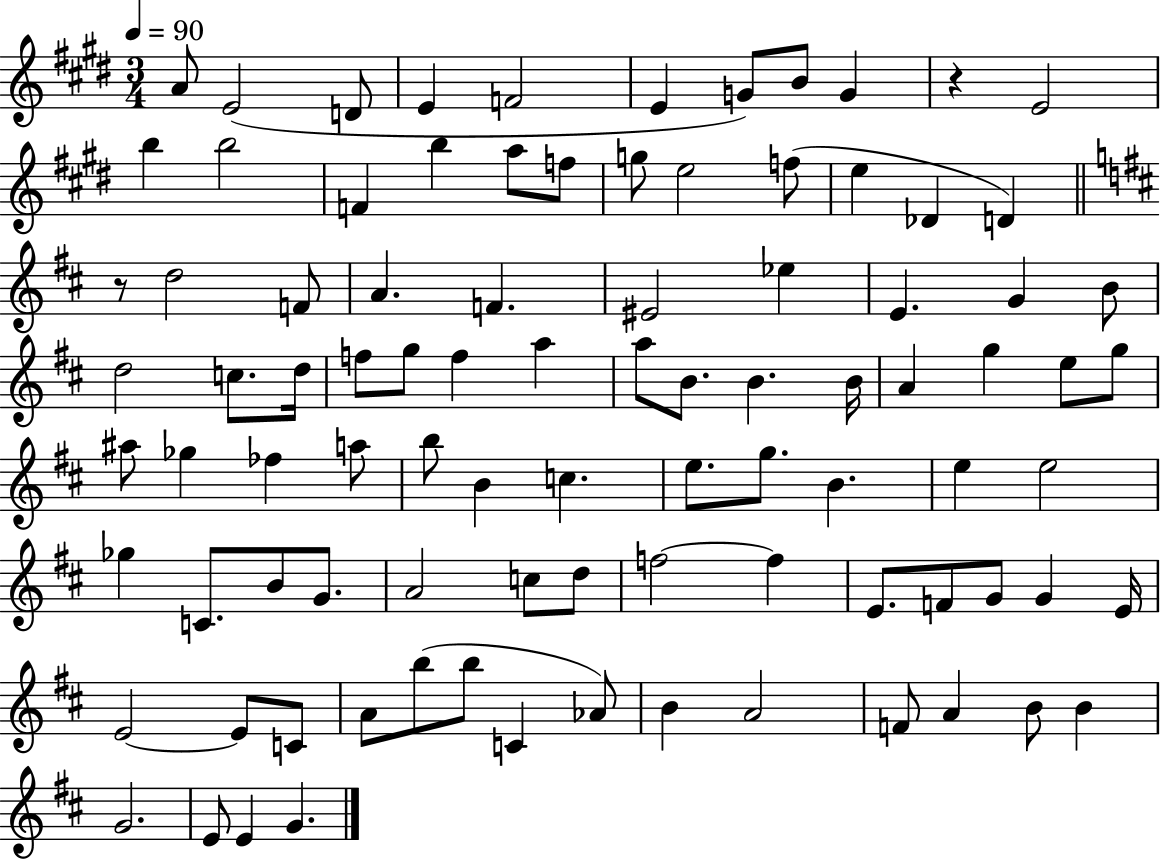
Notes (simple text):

A4/e E4/h D4/e E4/q F4/h E4/q G4/e B4/e G4/q R/q E4/h B5/q B5/h F4/q B5/q A5/e F5/e G5/e E5/h F5/e E5/q Db4/q D4/q R/e D5/h F4/e A4/q. F4/q. E#4/h Eb5/q E4/q. G4/q B4/e D5/h C5/e. D5/s F5/e G5/e F5/q A5/q A5/e B4/e. B4/q. B4/s A4/q G5/q E5/e G5/e A#5/e Gb5/q Fb5/q A5/e B5/e B4/q C5/q. E5/e. G5/e. B4/q. E5/q E5/h Gb5/q C4/e. B4/e G4/e. A4/h C5/e D5/e F5/h F5/q E4/e. F4/e G4/e G4/q E4/s E4/h E4/e C4/e A4/e B5/e B5/e C4/q Ab4/e B4/q A4/h F4/e A4/q B4/e B4/q G4/h. E4/e E4/q G4/q.